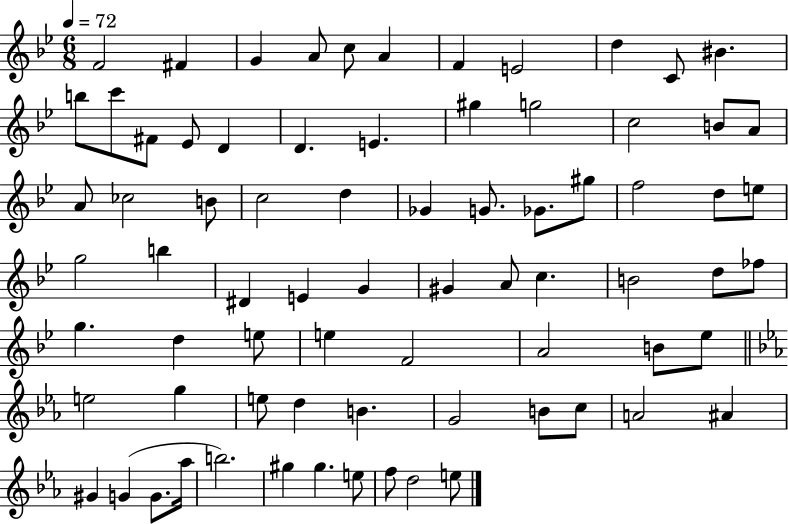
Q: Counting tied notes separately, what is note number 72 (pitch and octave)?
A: E5